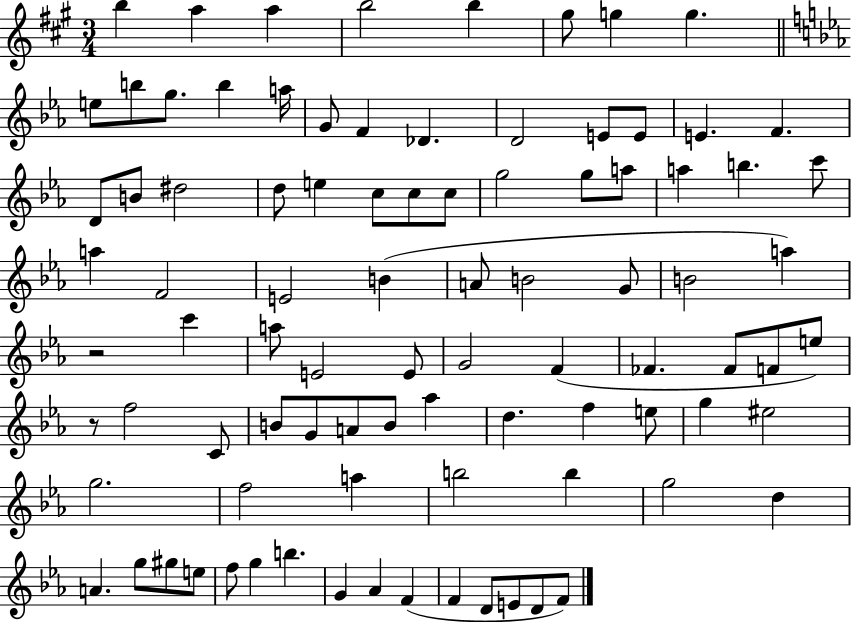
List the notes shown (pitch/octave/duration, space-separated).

B5/q A5/q A5/q B5/h B5/q G#5/e G5/q G5/q. E5/e B5/e G5/e. B5/q A5/s G4/e F4/q Db4/q. D4/h E4/e E4/e E4/q. F4/q. D4/e B4/e D#5/h D5/e E5/q C5/e C5/e C5/e G5/h G5/e A5/e A5/q B5/q. C6/e A5/q F4/h E4/h B4/q A4/e B4/h G4/e B4/h A5/q R/h C6/q A5/e E4/h E4/e G4/h F4/q Fb4/q. Fb4/e F4/e E5/e R/e F5/h C4/e B4/e G4/e A4/e B4/e Ab5/q D5/q. F5/q E5/e G5/q E#5/h G5/h. F5/h A5/q B5/h B5/q G5/h D5/q A4/q. G5/e G#5/e E5/e F5/e G5/q B5/q. G4/q Ab4/q F4/q F4/q D4/e E4/e D4/e F4/e